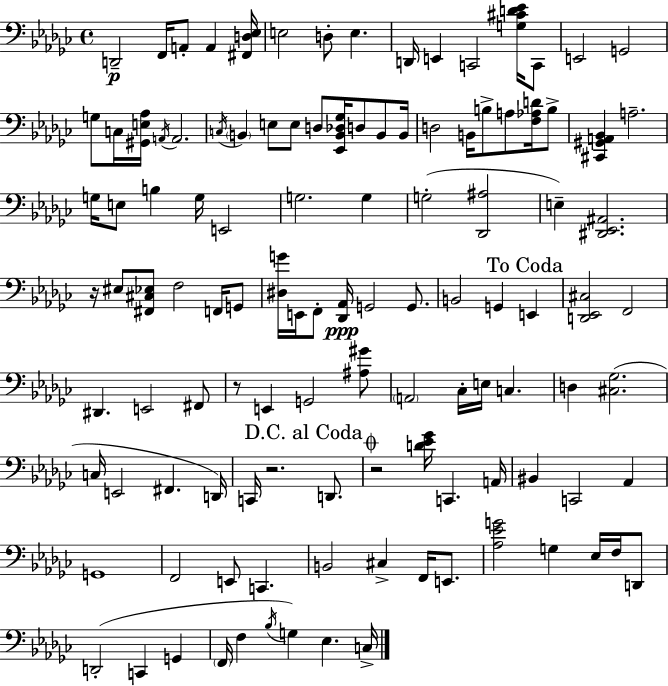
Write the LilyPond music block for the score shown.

{
  \clef bass
  \time 4/4
  \defaultTimeSignature
  \key ees \minor
  d,2--\p f,16 a,8-. a,4 <fis, d ees>16 | e2 d8-. e4. | d,16 e,4 c,2 <g cis' d' ees'>16 c,8 | e,2 g,2 | \break g8 c16 <gis, e aes>16 \acciaccatura { a,16 } a,2. | \acciaccatura { c16 } \parenthesize b,4 e8 e8 d8 <ees, b, des ges>16 d8 b,8 b,16 | d2 b,16 b8-> a8 <f aes d'>16 b8-> | <cis, gis, a, bes,>4 a2.-- | \break g16 e8 b4 g16 e,2 | g2. g4 | g2-.( <des, ais>2 | e4--) <dis, ees, ais,>2. | \break r16 eis8 <fis, cis ees>8 f2 f,16 g,8 | <dis g'>16 e,16 f,8-. <des, aes,>16\ppp g,2 g,8. | b,2 g,4 e,4 | \once \override Score.RehearsalMark.break-visibility = #begin-of-line-invisible \once \override Score.RehearsalMark.self-alignment-X = #RIGHT \mark "To Coda" <d, ees, cis>2 f,2 | \break dis,4. e,2 fis,8 | r8 e,4 g,2 <ais gis'>8 | \parenthesize a,2 ces16-. e16 c4. | d4 <cis ges>2.( | \break c16 e,2 fis,4. d,16) | c,16 r2. d,8. | \once \override Score.RehearsalMark.break-visibility = #begin-of-line-invisible \once \override Score.RehearsalMark.self-alignment-X = #RIGHT \mark "D.C. al Coda" <>^\markup { \musicglyph "scripts.coda" } r2 <d' ees' ges'>16 c,4. a,16 | bis,4 c,2 aes,4 | \break g,1 | f,2 e,8 c,4. | b,2 cis4-> f,16 e,8. | <aes ees' g'>2 g4 ees16 f16 d,8 | \break d,2-.( c,4 g,4 | \parenthesize f,16 f4 \acciaccatura { bes16 }) g4 ees4. c16-> | \bar "|."
}